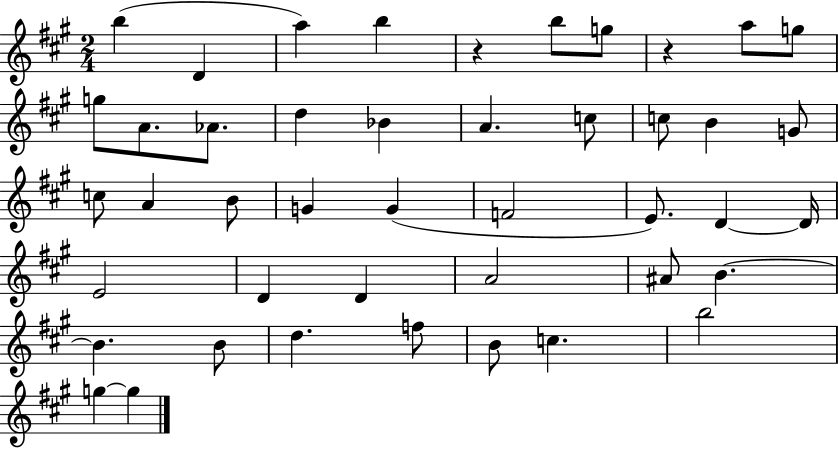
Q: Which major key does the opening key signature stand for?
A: A major